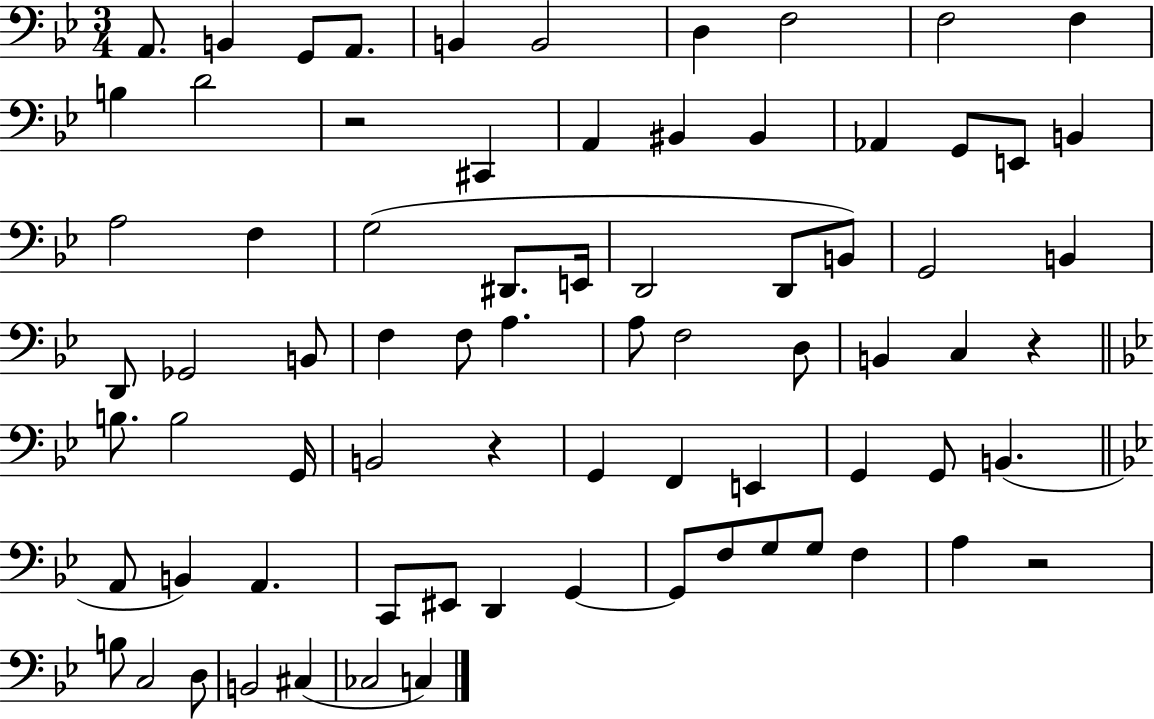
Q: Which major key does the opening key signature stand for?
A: Bb major